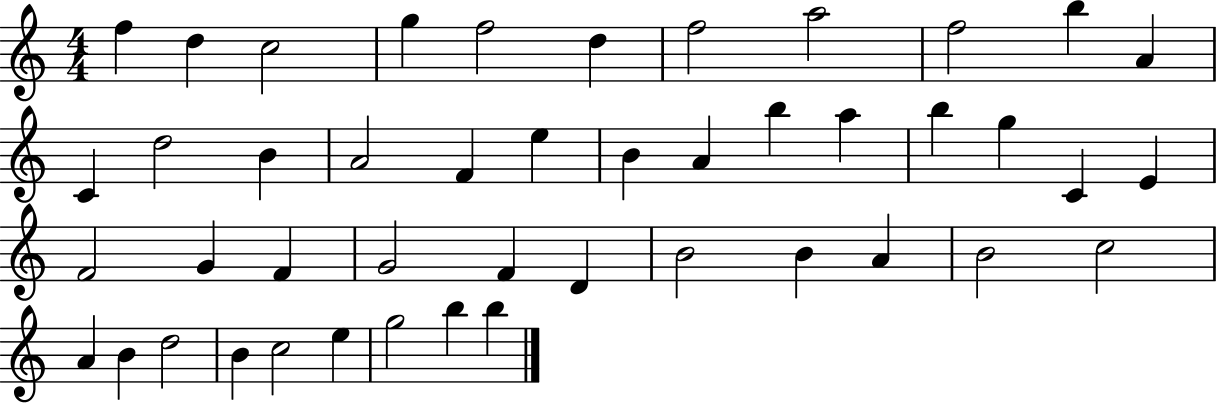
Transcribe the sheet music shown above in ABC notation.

X:1
T:
M:4/4
L:1/8
K:C
f2 d2 c4 | g2 f4 d2 | f4 a4 | f4 b2 A2 |
C2 d4 B2 | A4 F2 e2 | B2 A2 b2 a2 | b2 g2 C2 E2 |
F4 G2 F2 | G4 F2 D2 | B4 B2 A2 | B4 c4 |
A2 B2 d4 | B2 c4 e2 | g4 b2 b2 |]